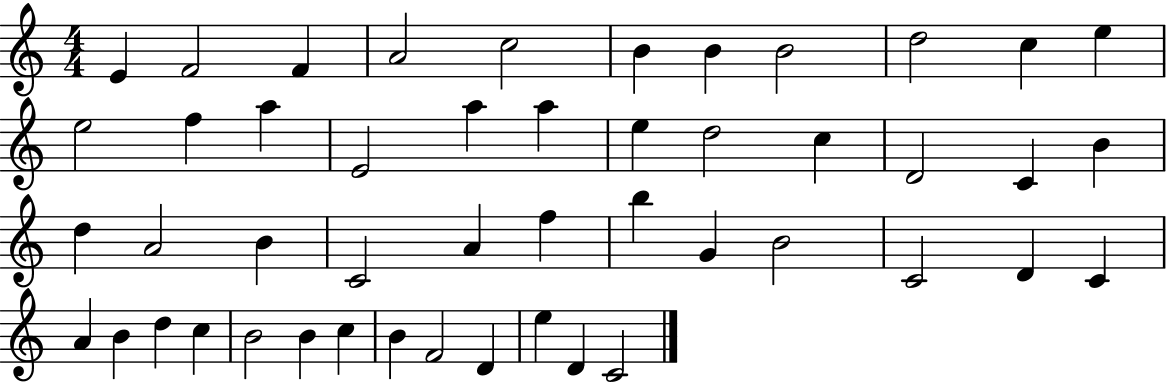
E4/q F4/h F4/q A4/h C5/h B4/q B4/q B4/h D5/h C5/q E5/q E5/h F5/q A5/q E4/h A5/q A5/q E5/q D5/h C5/q D4/h C4/q B4/q D5/q A4/h B4/q C4/h A4/q F5/q B5/q G4/q B4/h C4/h D4/q C4/q A4/q B4/q D5/q C5/q B4/h B4/q C5/q B4/q F4/h D4/q E5/q D4/q C4/h